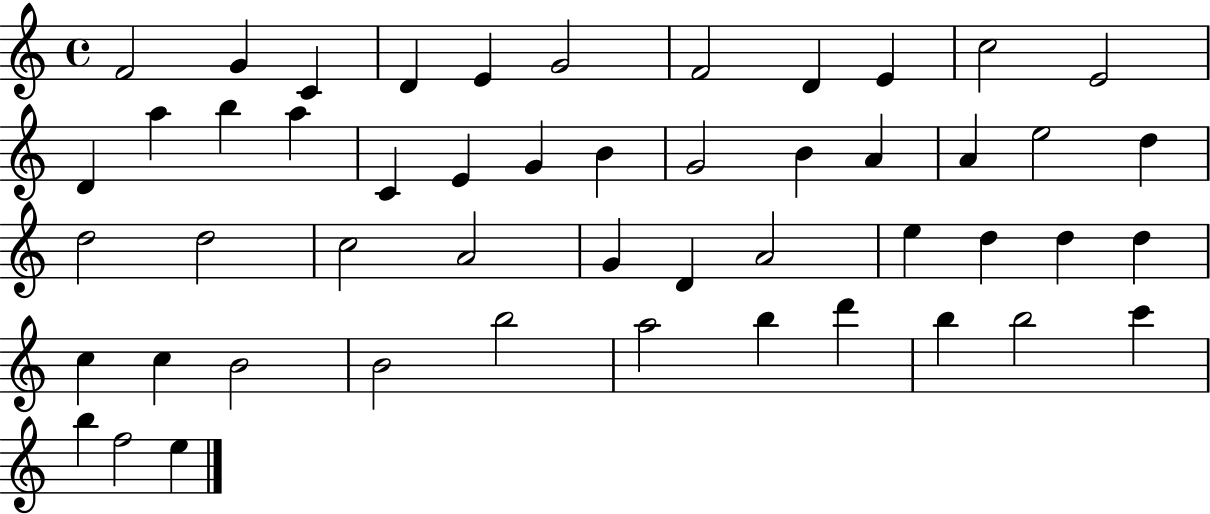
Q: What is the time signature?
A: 4/4